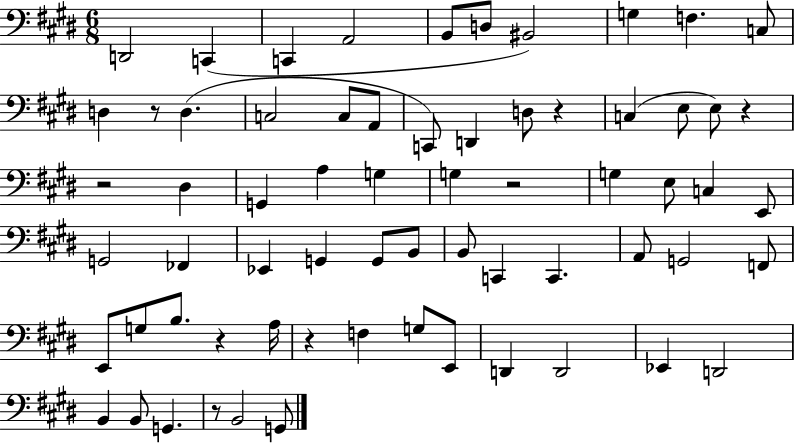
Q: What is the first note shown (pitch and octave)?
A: D2